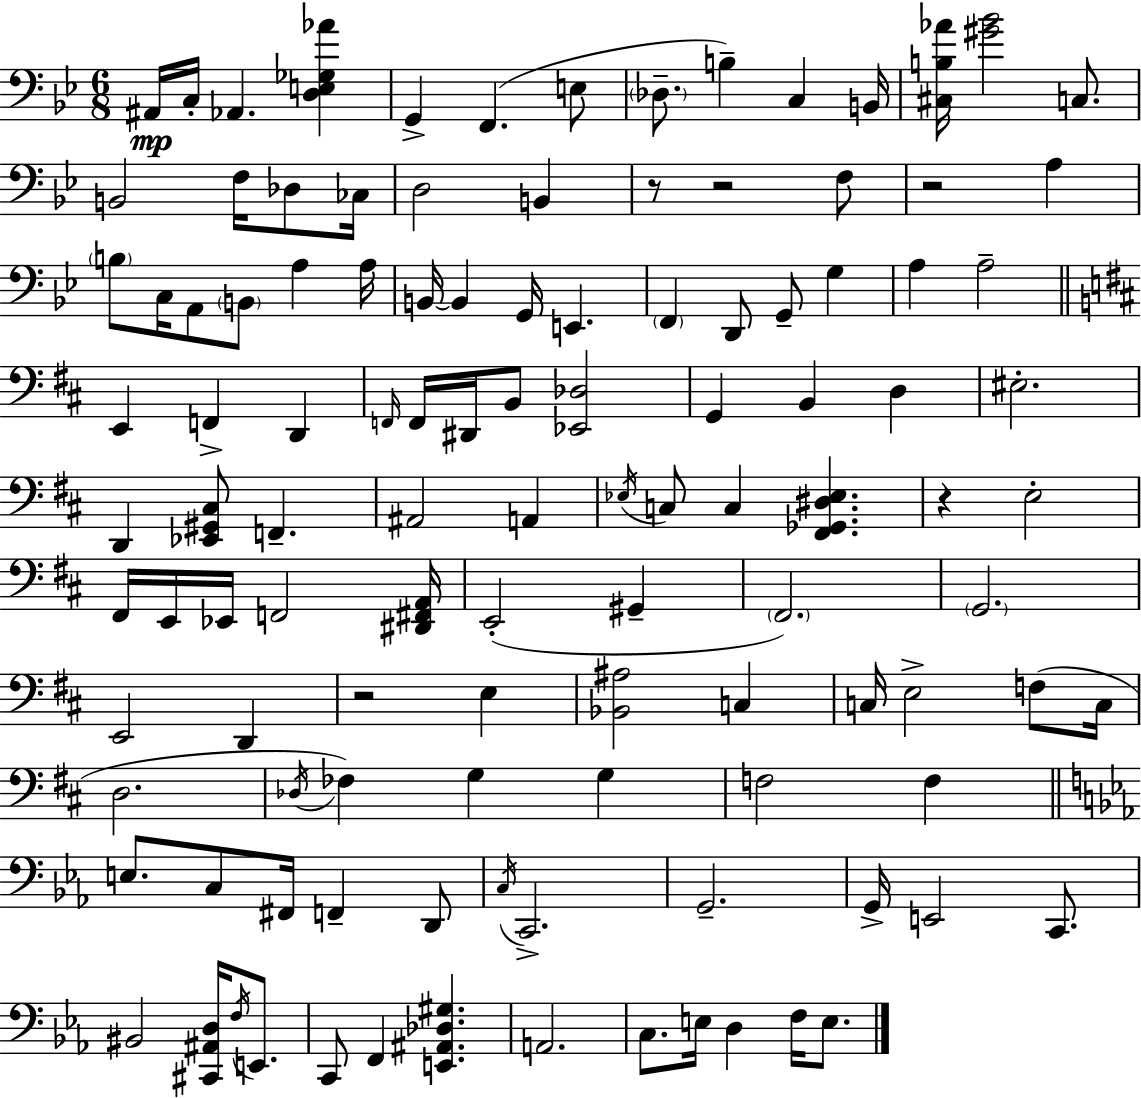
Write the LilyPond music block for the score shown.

{
  \clef bass
  \numericTimeSignature
  \time 6/8
  \key g \minor
  ais,16\mp c16-. aes,4. <d e ges aes'>4 | g,4-> f,4.( e8 | \parenthesize des8.-- b4--) c4 b,16 | <cis b aes'>16 <gis' bes'>2 c8. | \break b,2 f16 des8 ces16 | d2 b,4 | r8 r2 f8 | r2 a4 | \break \parenthesize b8 c16 a,8 \parenthesize b,8 a4 a16 | b,16~ b,4 g,16 e,4. | \parenthesize f,4 d,8 g,8-- g4 | a4 a2-- | \break \bar "||" \break \key d \major e,4 f,4-> d,4 | \grace { f,16 } f,16 dis,16 b,8 <ees, des>2 | g,4 b,4 d4 | eis2.-. | \break d,4 <ees, gis, cis>8 f,4.-- | ais,2 a,4 | \acciaccatura { ees16 } c8 c4 <fis, ges, dis ees>4. | r4 e2-. | \break fis,16 e,16 ees,16 f,2 <dis, fis, a,>16 | e,2-.( gis,4-- | \parenthesize fis,2.) | \parenthesize g,2. | \break e,2 d,4 | r2 e4 | <bes, ais>2 c4 | c16 e2-> f8( c16 | \break d2. | \acciaccatura { des16 } fes4) g4 g4 | f2 f4 | \bar "||" \break \key ees \major e8. c8 fis,16 f,4-- d,8 | \acciaccatura { c16 } c,2.-> | g,2.-- | g,16-> e,2 c,8. | \break bis,2 <cis, ais, d>16 \acciaccatura { f16 } e,8. | c,8 f,4 <e, ais, des gis>4. | a,2. | c8. e16 d4 f16 e8. | \break \bar "|."
}